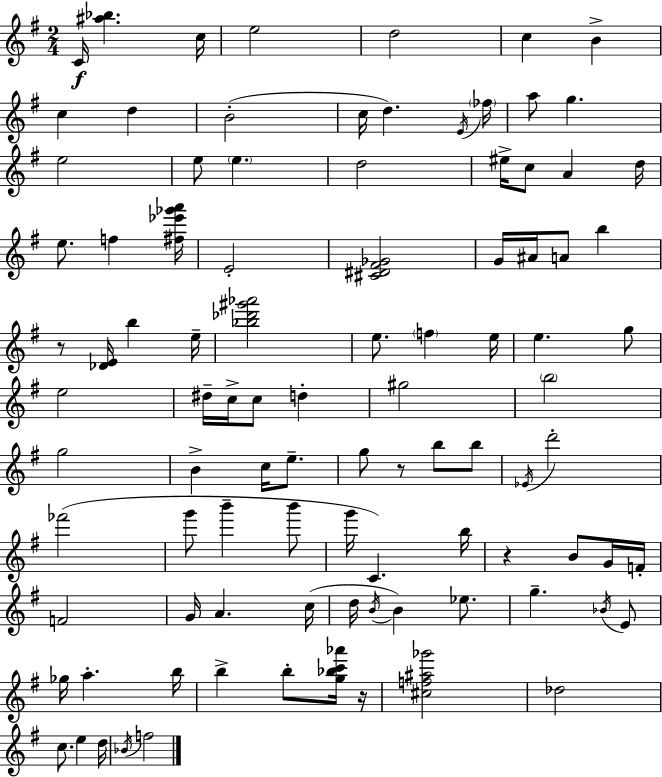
C4/s [A#5,Bb5]/q. C5/s E5/h D5/h C5/q B4/q C5/q D5/q B4/h C5/s D5/q. {E4/s} Fb5/s A5/e G5/q. E5/h E5/e E5/q. D5/h E#5/s C5/e A4/q D5/s E5/e. F5/q [F#5,Eb6,Gb6,A6]/s E4/h [C#4,D#4,F#4,Gb4]/h G4/s A#4/s A4/e B5/q R/e [Db4,E4]/s B5/q E5/s [Bb5,Db6,G#6,Ab6]/h E5/e. F5/q E5/s E5/q. G5/e E5/h D#5/s C5/s C5/e D5/q G#5/h B5/h G5/h B4/q C5/s E5/e. G5/e R/e B5/e B5/e {Eb4/s} D6/h Fb6/h G6/e B6/q B6/e G6/s C4/q. B5/s R/q B4/e G4/s F4/s F4/h G4/s A4/q. C5/s D5/s {B4/s} B4/q Eb5/e. G5/q. {Bb4/s} E4/e Gb5/s A5/q. B5/s B5/q B5/e [G5,Bb5,C6,Ab6]/s R/s [C#5,F5,A#5,Gb6]/h Db5/h C5/e. E5/q D5/s {Bb4/s} F5/h